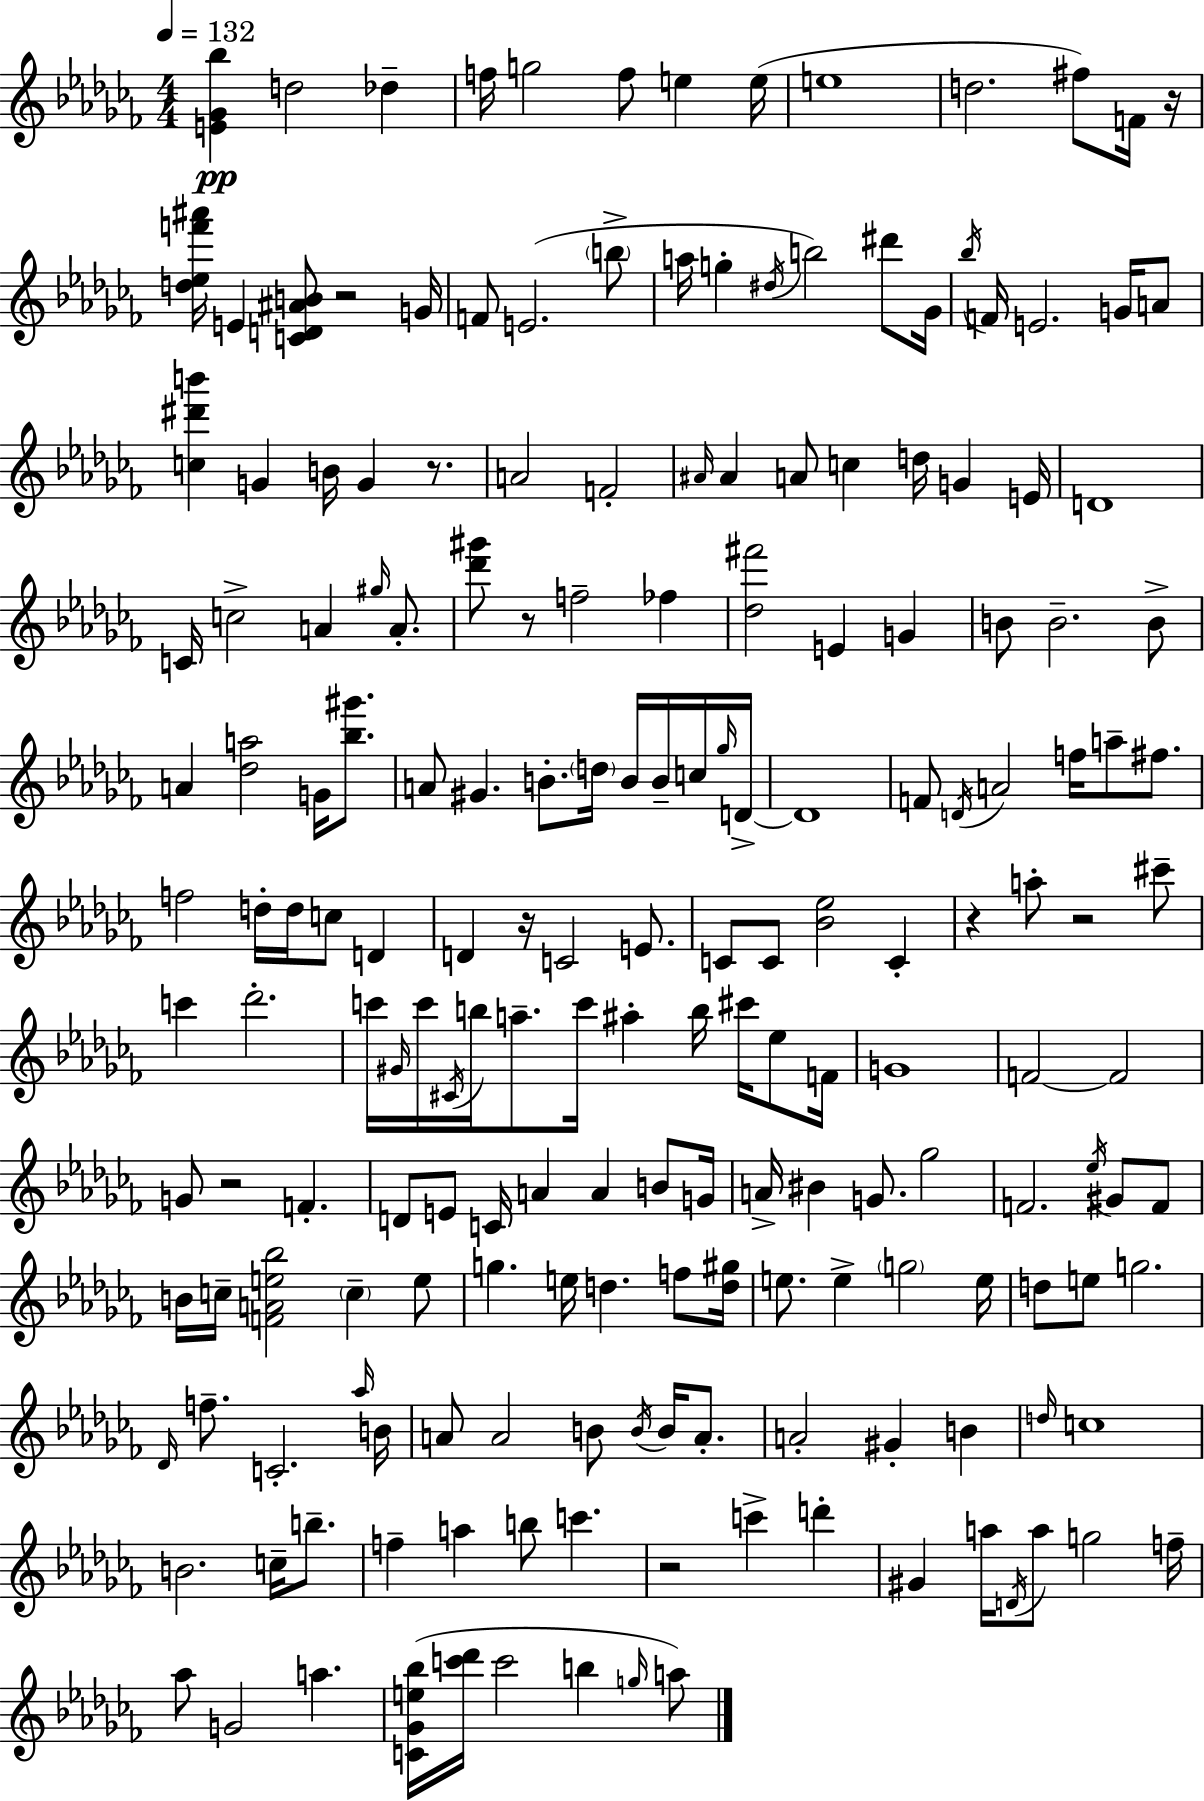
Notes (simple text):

[E4,Gb4,Bb5]/q D5/h Db5/q F5/s G5/h F5/e E5/q E5/s E5/w D5/h. F#5/e F4/s R/s [D5,Eb5,F6,A#6]/s E4/q [C4,D4,A#4,B4]/e R/h G4/s F4/e E4/h. B5/e A5/s G5/q {D#5/s} B5/h D#6/e Gb4/s {Bb5/s} F4/s E4/h. G4/s A4/e [C5,D#6,B6]/q G4/q B4/s G4/q R/e. A4/h F4/h {A#4/s} A#4/q A4/e C5/q D5/s G4/q E4/s D4/w C4/s C5/h A4/q {G#5/s} A4/e. [Db6,G#6]/e R/e F5/h Fb5/q [Db5,F#6]/h E4/q G4/q B4/e B4/h. B4/e A4/q [Db5,A5]/h G4/s [Bb5,G#6]/e. A4/e G#4/q. B4/e. D5/s B4/s B4/s C5/s {Gb5/s} D4/s D4/w F4/e {D4/s} A4/h F5/s A5/e F#5/e. F5/h D5/s D5/s C5/e D4/q D4/q R/s C4/h E4/e. C4/e C4/e [Bb4,Eb5]/h C4/q R/q A5/e R/h C#6/e C6/q Db6/h. C6/s {G#4/s} C6/s {C#4/s} B5/s A5/e. C6/s A#5/q B5/s C#6/s Eb5/e F4/s G4/w F4/h F4/h G4/e R/h F4/q. D4/e E4/e C4/s A4/q A4/q B4/e G4/s A4/s B#4/q G4/e. Gb5/h F4/h. {Eb5/s} G#4/e F4/e B4/s C5/s [F4,A4,E5,Bb5]/h C5/q E5/e G5/q. E5/s D5/q. F5/e [D5,G#5]/s E5/e. E5/q G5/h E5/s D5/e E5/e G5/h. {Db4/s} F5/e. C4/h. {Ab5/s} B4/s A4/e A4/h B4/e {B4/s} B4/s A4/e. A4/h G#4/q B4/q {D5/s} C5/w B4/h. C5/s B5/e. F5/q A5/q B5/e C6/q. R/h C6/q D6/q G#4/q A5/s {D4/s} A5/e G5/h F5/s Ab5/e G4/h A5/q. [C4,Gb4,E5,Bb5]/s [C6,Db6]/s C6/h B5/q {G5/s} A5/e